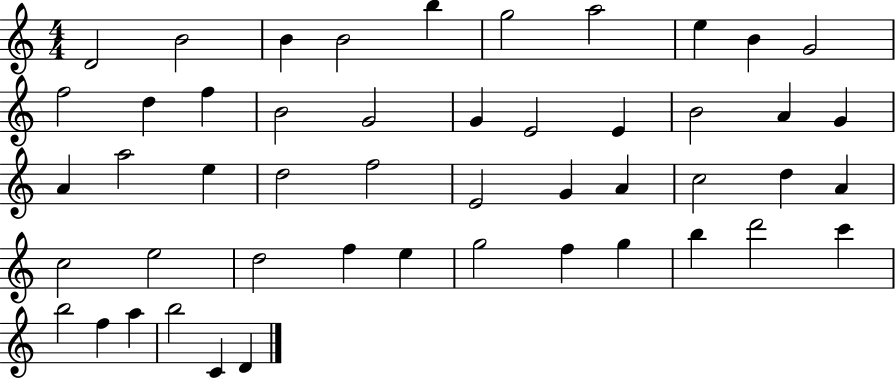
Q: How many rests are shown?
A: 0